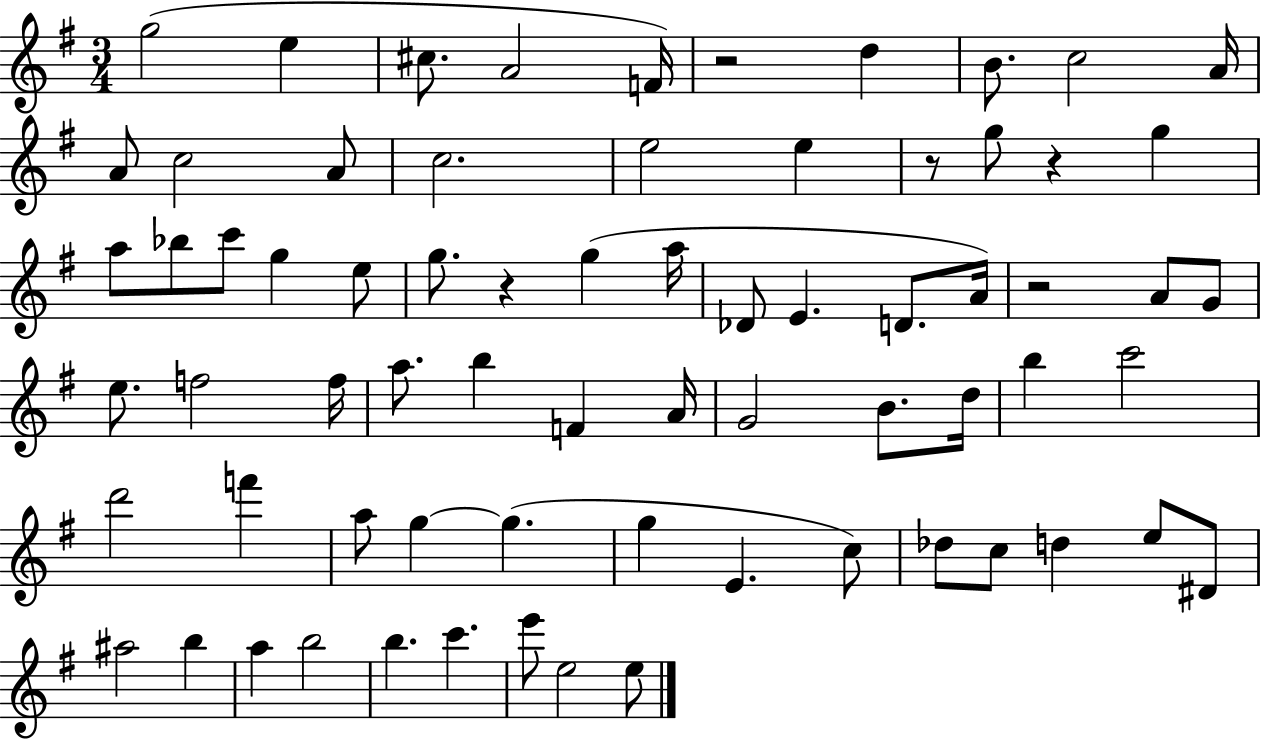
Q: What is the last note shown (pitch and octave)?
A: E5